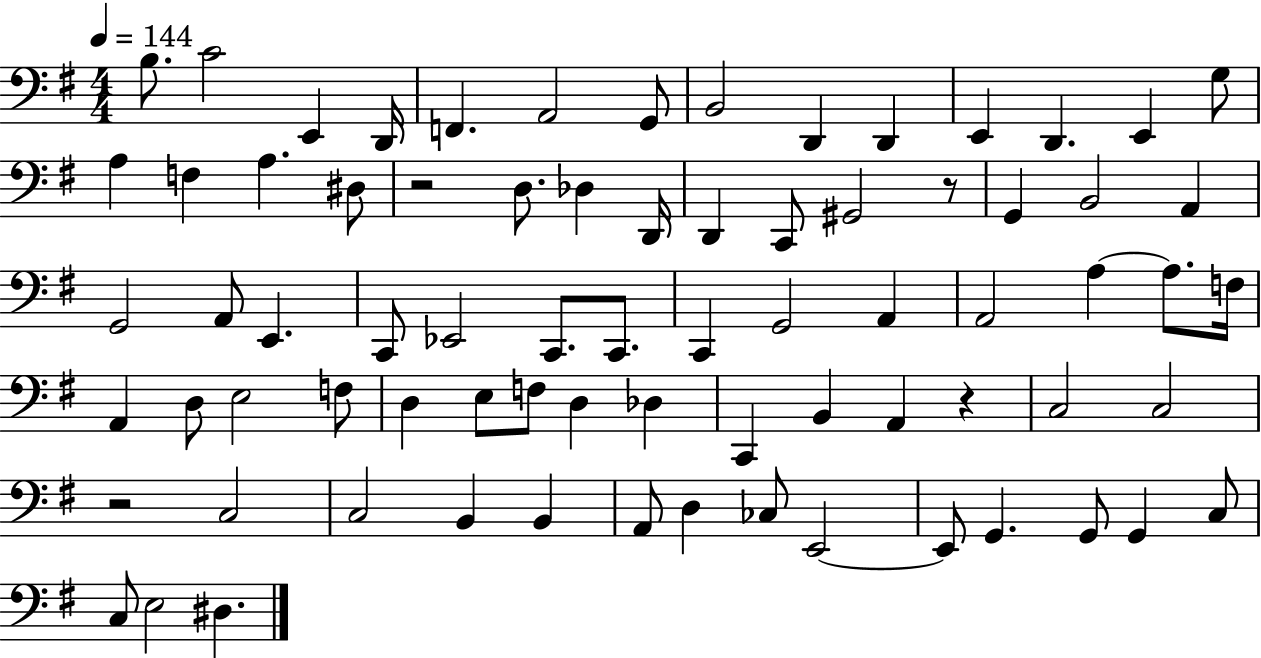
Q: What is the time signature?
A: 4/4